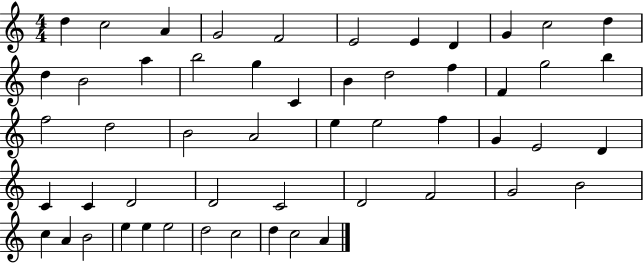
D5/q C5/h A4/q G4/h F4/h E4/h E4/q D4/q G4/q C5/h D5/q D5/q B4/h A5/q B5/h G5/q C4/q B4/q D5/h F5/q F4/q G5/h B5/q F5/h D5/h B4/h A4/h E5/q E5/h F5/q G4/q E4/h D4/q C4/q C4/q D4/h D4/h C4/h D4/h F4/h G4/h B4/h C5/q A4/q B4/h E5/q E5/q E5/h D5/h C5/h D5/q C5/h A4/q